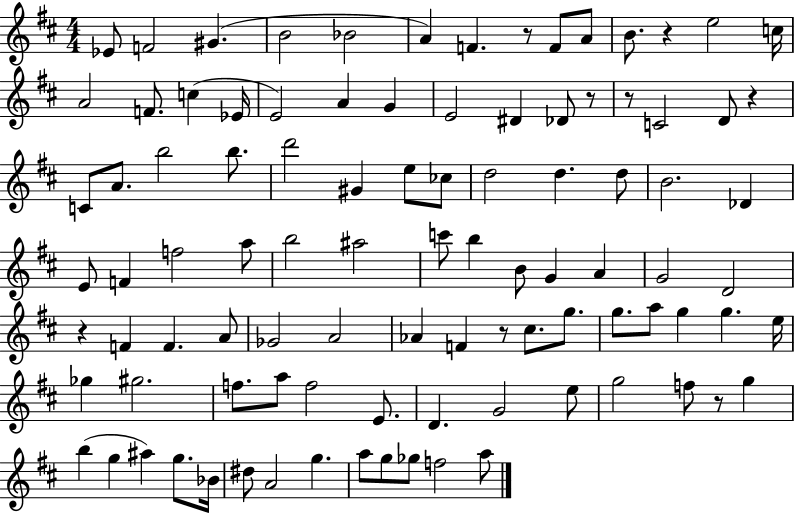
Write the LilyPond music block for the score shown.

{
  \clef treble
  \numericTimeSignature
  \time 4/4
  \key d \major
  ees'8 f'2 gis'4.( | b'2 bes'2 | a'4) f'4. r8 f'8 a'8 | b'8. r4 e''2 c''16 | \break a'2 f'8. c''4( ees'16 | e'2) a'4 g'4 | e'2 dis'4 des'8 r8 | r8 c'2 d'8 r4 | \break c'8 a'8. b''2 b''8. | d'''2 gis'4 e''8 ces''8 | d''2 d''4. d''8 | b'2. des'4 | \break e'8 f'4 f''2 a''8 | b''2 ais''2 | c'''8 b''4 b'8 g'4 a'4 | g'2 d'2 | \break r4 f'4 f'4. a'8 | ges'2 a'2 | aes'4 f'4 r8 cis''8. g''8. | g''8. a''8 g''4 g''4. e''16 | \break ges''4 gis''2. | f''8. a''8 f''2 e'8. | d'4. g'2 e''8 | g''2 f''8 r8 g''4 | \break b''4( g''4 ais''4) g''8. bes'16 | dis''8 a'2 g''4. | a''8 g''8 ges''8 f''2 a''8 | \bar "|."
}